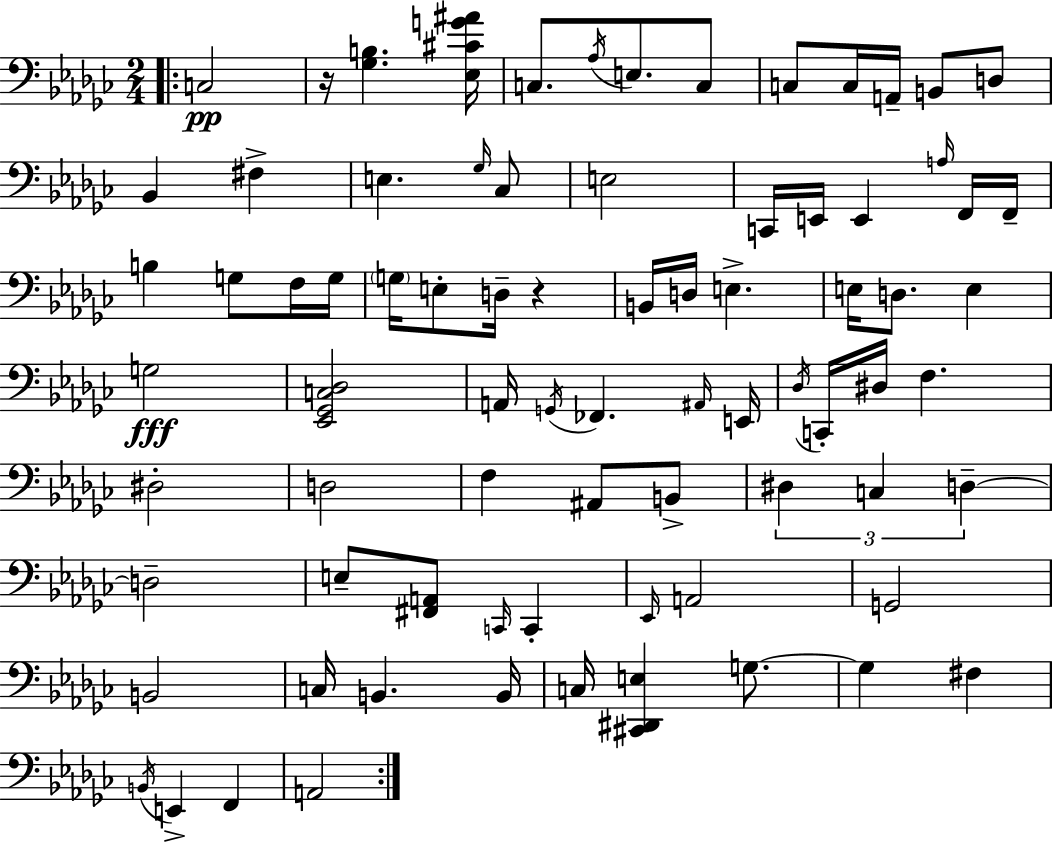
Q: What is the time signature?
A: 2/4